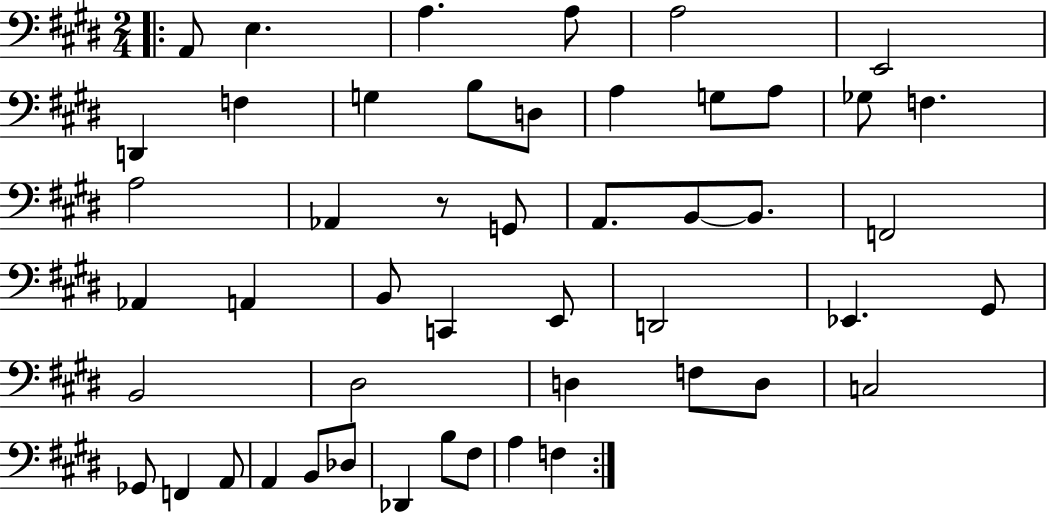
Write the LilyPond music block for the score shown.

{
  \clef bass
  \numericTimeSignature
  \time 2/4
  \key e \major
  \repeat volta 2 { \bar ".|:" a,8 e4. | a4. a8 | a2 | e,2 | \break d,4 f4 | g4 b8 d8 | a4 g8 a8 | ges8 f4. | \break a2 | aes,4 r8 g,8 | a,8. b,8~ b,8. | f,2 | \break aes,4 a,4 | b,8 c,4 e,8 | d,2 | ees,4. gis,8 | \break b,2 | dis2 | d4 f8 d8 | c2 | \break ges,8 f,4 a,8 | a,4 b,8 des8 | des,4 b8 fis8 | a4 f4 | \break }
}